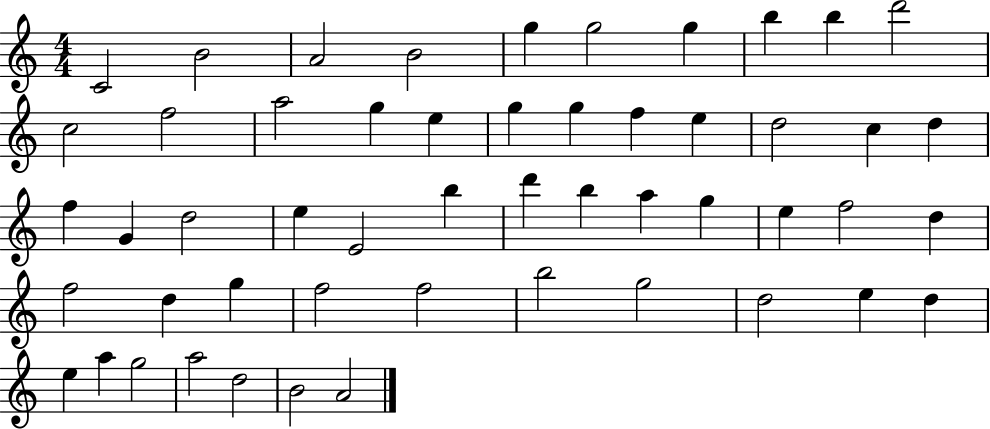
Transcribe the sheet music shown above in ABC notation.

X:1
T:
M:4/4
L:1/8
K:C
C4 B4 | A4 B4 | g2 g4 g2 | b2 b2 d'4 |
c4 f4 | a4 g2 e2 | g2 g2 f2 e2 | d4 c2 d2 |
f2 G2 d4 | e2 E4 b2 | d'2 b2 a2 g2 | e2 f4 d2 |
f4 d2 g2 | f4 f4 | b4 g4 | d4 e2 d2 |
e2 a2 g4 | a4 d4 | B4 A4 |]